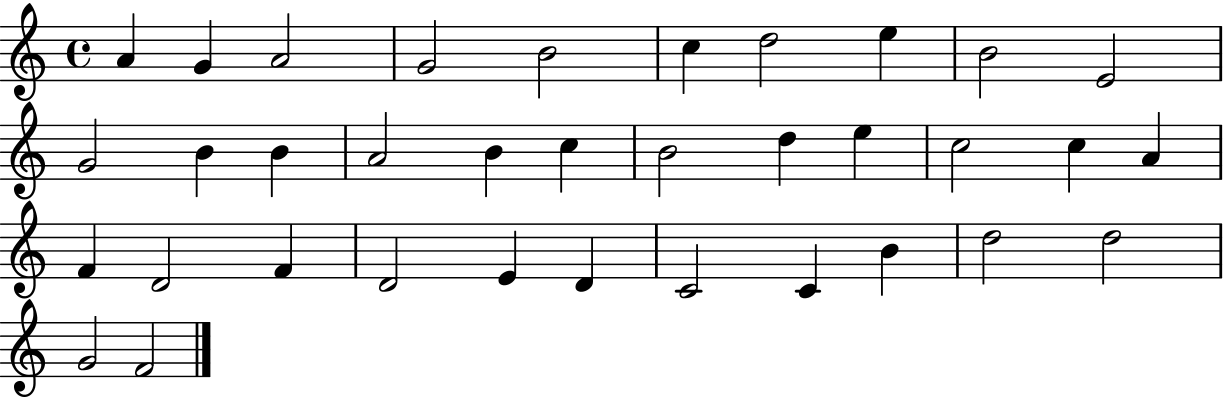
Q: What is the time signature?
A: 4/4